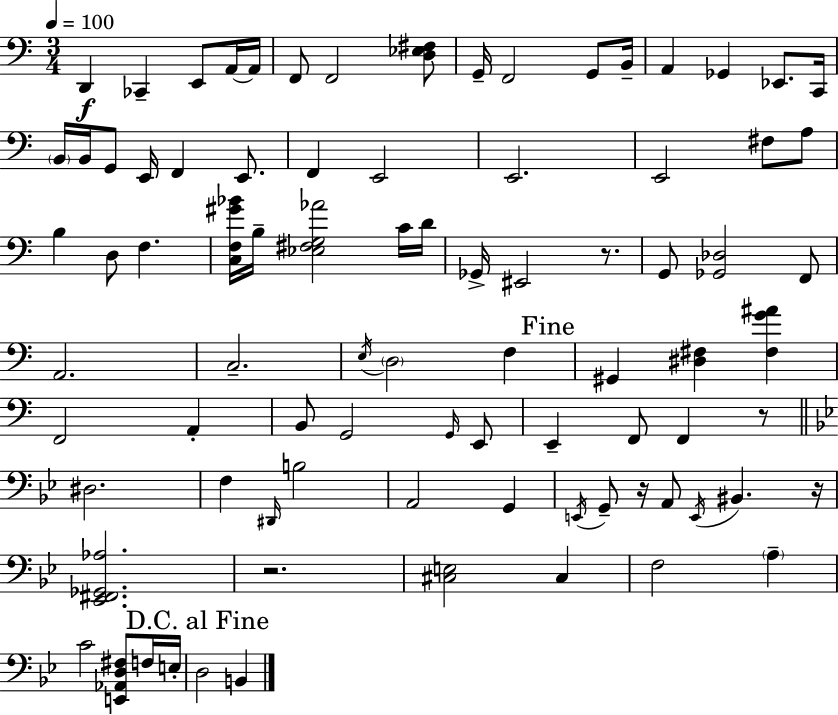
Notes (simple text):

D2/q Cb2/q E2/e A2/s A2/s F2/e F2/h [D3,Eb3,F#3]/e G2/s F2/h G2/e B2/s A2/q Gb2/q Eb2/e. C2/s B2/s B2/s G2/e E2/s F2/q E2/e. F2/q E2/h E2/h. E2/h F#3/e A3/e B3/q D3/e F3/q. [C3,F3,G#4,Bb4]/s B3/s [Eb3,F#3,G3,Ab4]/h C4/s D4/s Gb2/s E#2/h R/e. G2/e [Gb2,Db3]/h F2/e A2/h. C3/h. {E3/s} D3/h F3/q G#2/q [D#3,F#3]/q [F#3,G4,A#4]/q F2/h A2/q B2/e G2/h {G2/s} E2/e E2/q F2/e F2/q R/e D#3/h. F3/q {D#2/s} B3/h A2/h G2/q {E2/s} G2/e R/s A2/e {E2/s} B#2/q. R/s [Eb2,F#2,Gb2,Ab3]/h. R/h. [C#3,E3]/h C#3/q F3/h A3/q C4/h [E2,Ab2,D3,F#3]/e F3/s E3/s D3/h B2/q